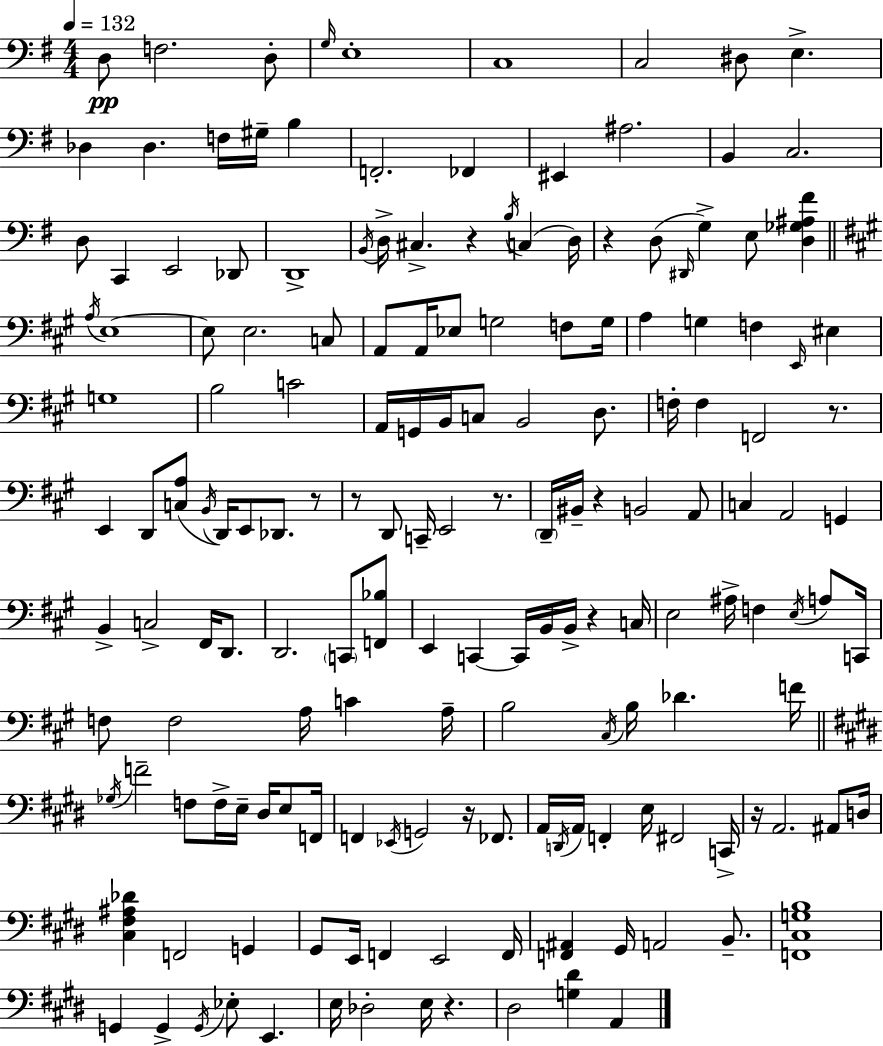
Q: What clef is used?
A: bass